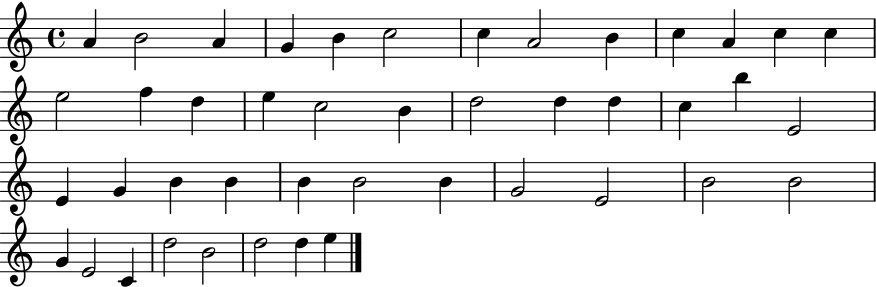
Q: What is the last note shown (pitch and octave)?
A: E5